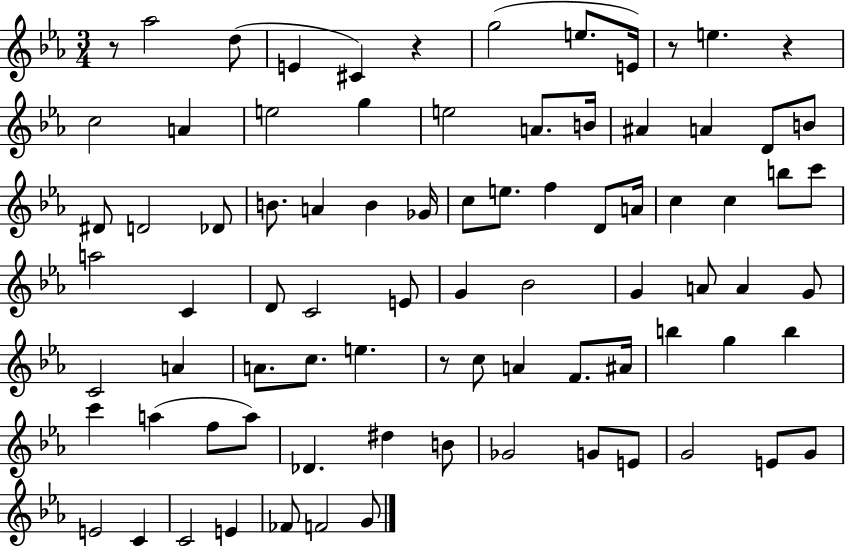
{
  \clef treble
  \numericTimeSignature
  \time 3/4
  \key ees \major
  r8 aes''2 d''8( | e'4 cis'4) r4 | g''2( e''8. e'16) | r8 e''4. r4 | \break c''2 a'4 | e''2 g''4 | e''2 a'8. b'16 | ais'4 a'4 d'8 b'8 | \break dis'8 d'2 des'8 | b'8. a'4 b'4 ges'16 | c''8 e''8. f''4 d'8 a'16 | c''4 c''4 b''8 c'''8 | \break a''2 c'4 | d'8 c'2 e'8 | g'4 bes'2 | g'4 a'8 a'4 g'8 | \break c'2 a'4 | a'8. c''8. e''4. | r8 c''8 a'4 f'8. ais'16 | b''4 g''4 b''4 | \break c'''4 a''4( f''8 a''8) | des'4. dis''4 b'8 | ges'2 g'8 e'8 | g'2 e'8 g'8 | \break e'2 c'4 | c'2 e'4 | fes'8 f'2 g'8 | \bar "|."
}